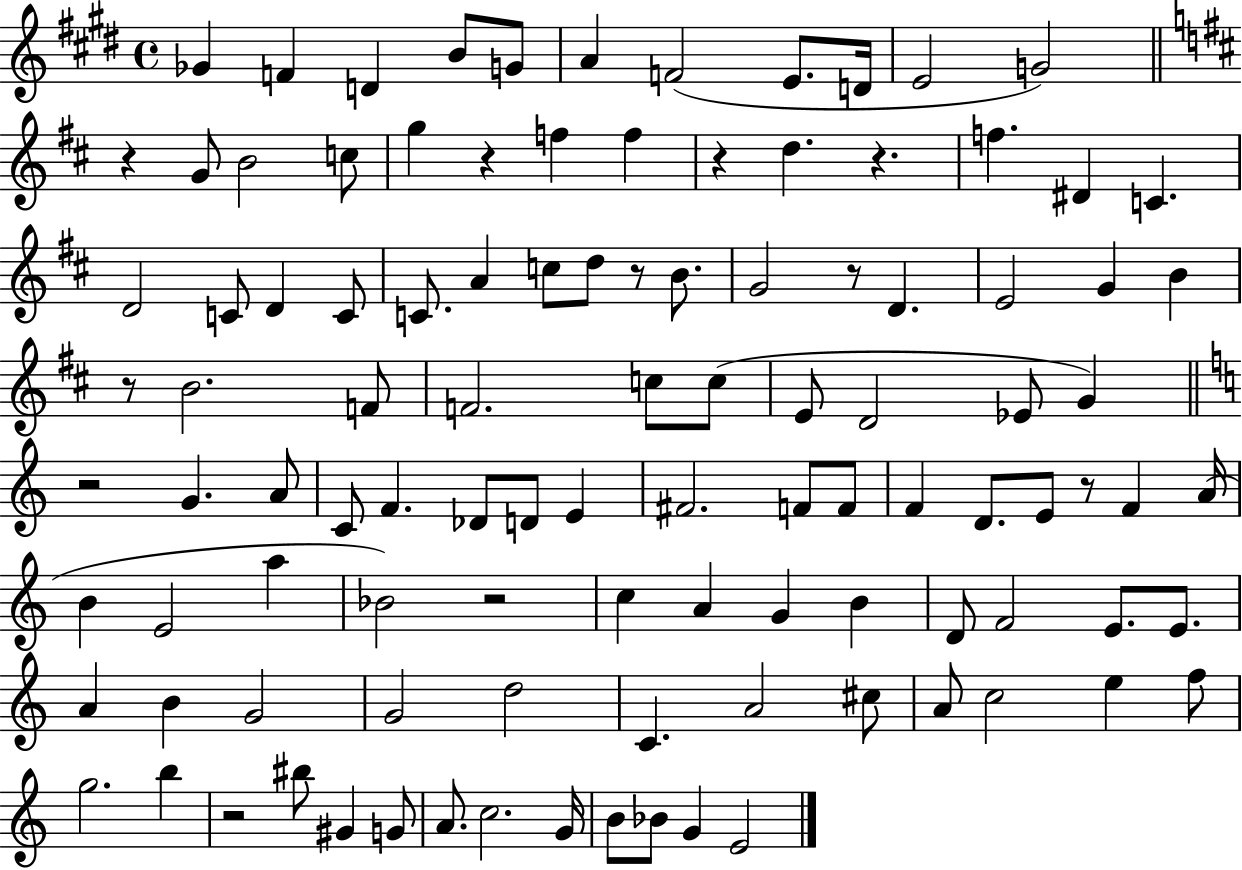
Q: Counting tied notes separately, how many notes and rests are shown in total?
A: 106